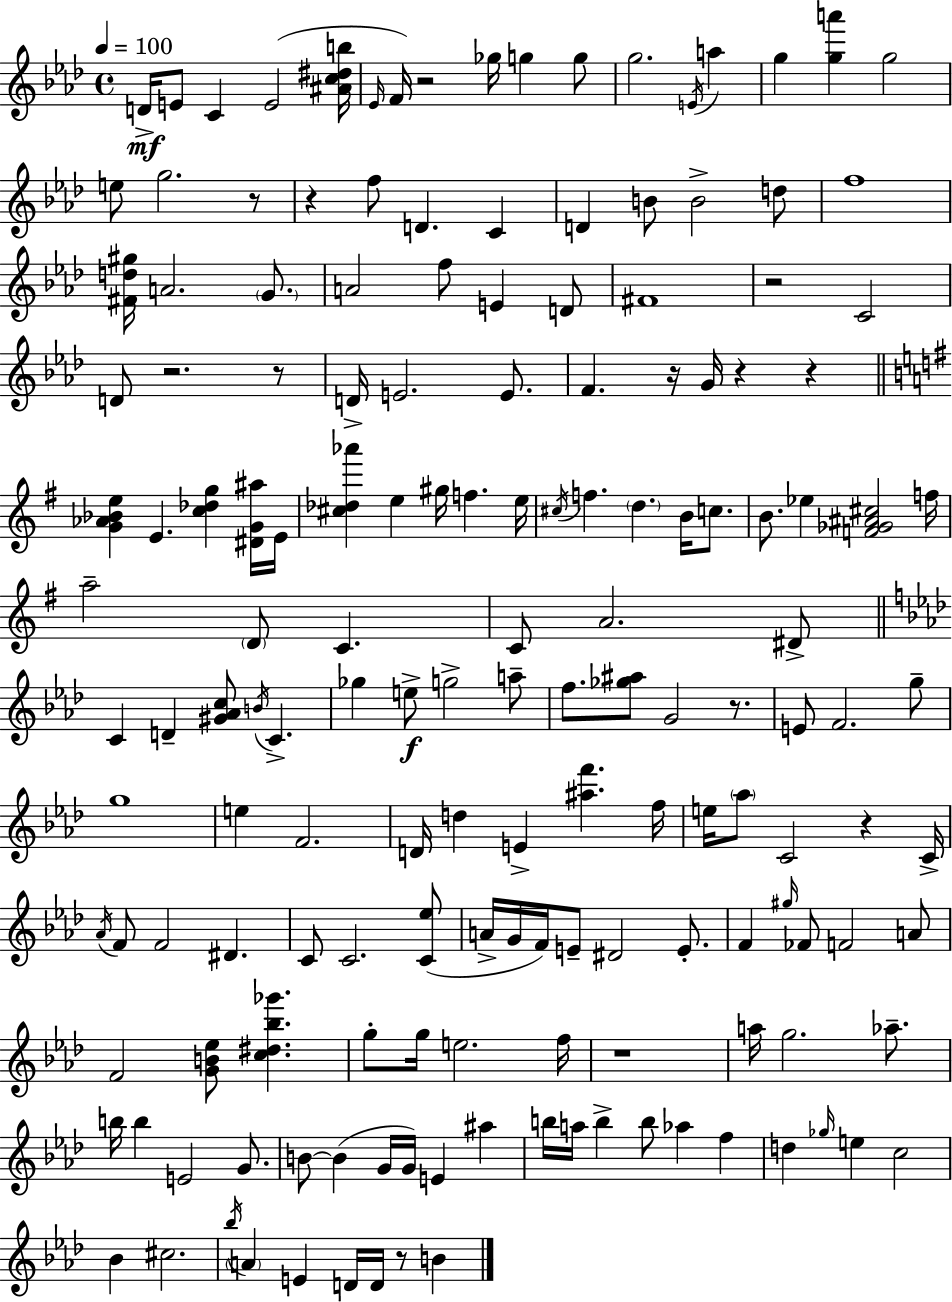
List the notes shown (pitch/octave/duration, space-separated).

D4/s E4/e C4/q E4/h [A#4,C5,D#5,B5]/s {Eb4/s} F4/s R/h Gb5/s G5/q G5/e G5/h. {E4/s} A5/q G5/q [G5,A6]/q G5/h E5/e G5/h. R/e R/q F5/e D4/q. C4/q D4/q B4/e B4/h D5/e F5/w [F#4,D5,G#5]/s A4/h. G4/e. A4/h F5/e E4/q D4/e F#4/w R/h C4/h D4/e R/h. R/e D4/s E4/h. E4/e. F4/q. R/s G4/s R/q R/q [G4,Ab4,Bb4,E5]/q E4/q. [C5,Db5,G5]/q [D#4,G4,A#5]/s E4/s [C#5,Db5,Ab6]/q E5/q G#5/s F5/q. E5/s {C#5/s} F5/q. D5/q. B4/s C5/e. B4/e. Eb5/q [F4,Gb4,A#4,C#5]/h F5/s A5/h D4/e C4/q. C4/e A4/h. D#4/e C4/q D4/q [G#4,Ab4,C5]/e {B4/s} C4/q. Gb5/q E5/e G5/h A5/e F5/e. [Gb5,A#5]/e G4/h R/e. E4/e F4/h. G5/e G5/w E5/q F4/h. D4/s D5/q E4/q [A#5,F6]/q. F5/s E5/s Ab5/e C4/h R/q C4/s {Ab4/s} F4/e F4/h D#4/q. C4/e C4/h. [C4,Eb5]/e A4/s G4/s F4/s E4/e D#4/h E4/e. F4/q {G#5/s} Fb4/e F4/h A4/e F4/h [G4,B4,Eb5]/e [C5,D#5,Bb5,Gb6]/q. G5/e G5/s E5/h. F5/s R/w A5/s G5/h. Ab5/e. B5/s B5/q E4/h G4/e. B4/e B4/q G4/s G4/s E4/q A#5/q B5/s A5/s B5/q B5/e Ab5/q F5/q D5/q {Gb5/s} E5/q C5/h Bb4/q C#5/h. {Bb5/s} A4/q E4/q D4/s D4/s R/e B4/q